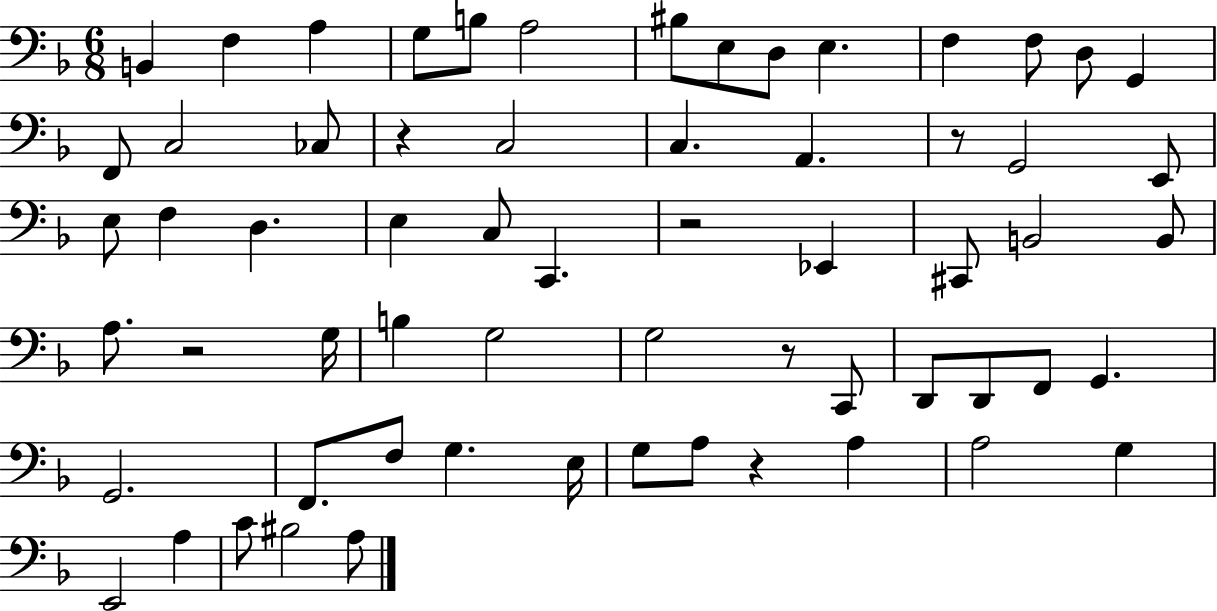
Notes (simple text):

B2/q F3/q A3/q G3/e B3/e A3/h B#3/e E3/e D3/e E3/q. F3/q F3/e D3/e G2/q F2/e C3/h Cb3/e R/q C3/h C3/q. A2/q. R/e G2/h E2/e E3/e F3/q D3/q. E3/q C3/e C2/q. R/h Eb2/q C#2/e B2/h B2/e A3/e. R/h G3/s B3/q G3/h G3/h R/e C2/e D2/e D2/e F2/e G2/q. G2/h. F2/e. F3/e G3/q. E3/s G3/e A3/e R/q A3/q A3/h G3/q E2/h A3/q C4/e B#3/h A3/e